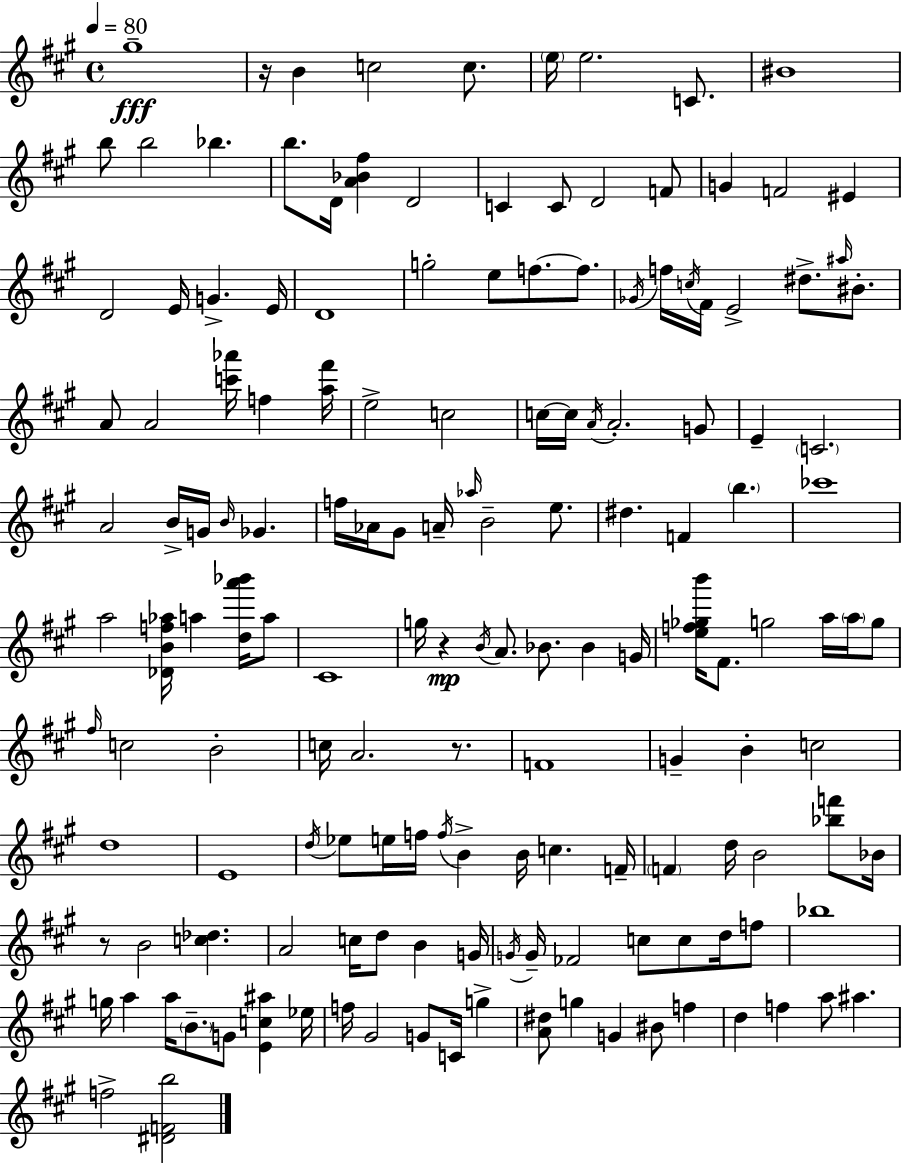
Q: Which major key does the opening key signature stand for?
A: A major